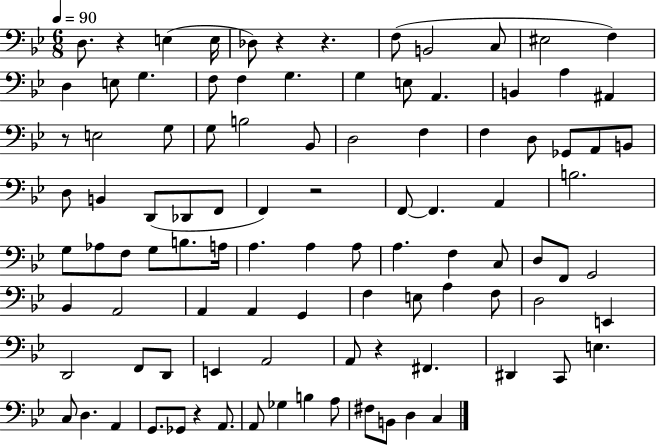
{
  \clef bass
  \numericTimeSignature
  \time 6/8
  \key bes \major
  \tempo 4 = 90
  d8. r4 e4( e16 | des8) r4 r4. | f8( b,2 c8 | eis2 f4) | \break d4 e8 g4. | f8 f4 g4. | g4 e8 a,4. | b,4 a4 ais,4 | \break r8 e2 g8 | g8 b2 bes,8 | d2 f4 | f4 d8 ges,8 a,8 b,8 | \break d8 b,4 d,8( des,8 f,8 | f,4) r2 | f,8~ f,4. a,4 | b2. | \break g8 aes8 f8 g8 b8. a16 | a4. a4 a8 | a4. f4 c8 | d8 f,8 g,2 | \break bes,4 a,2 | a,4 a,4 g,4 | f4 e8 a4 f8 | d2 e,4 | \break d,2 f,8 d,8 | e,4 a,2 | a,8 r4 fis,4. | dis,4 c,8 e4. | \break c8 d4. a,4 | g,8. ges,8 r4 a,8. | a,8 ges4 b4 a8 | fis8 b,8 d4 c4 | \break \bar "|."
}